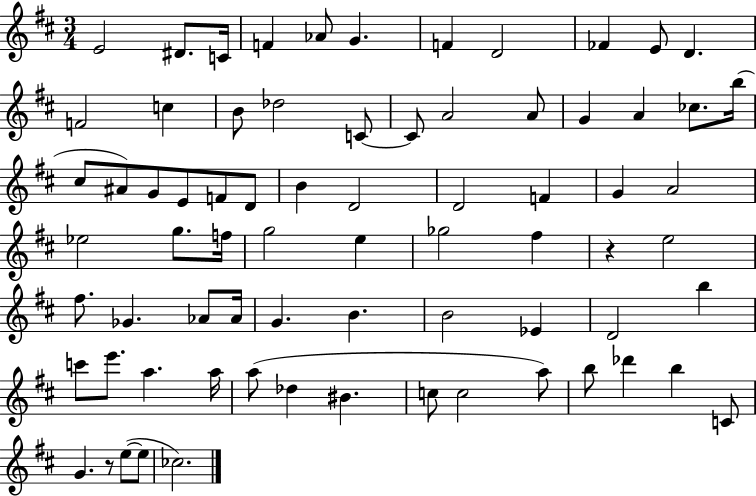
E4/h D#4/e. C4/s F4/q Ab4/e G4/q. F4/q D4/h Fb4/q E4/e D4/q. F4/h C5/q B4/e Db5/h C4/e C4/e A4/h A4/e G4/q A4/q Cb5/e. B5/s C#5/e A#4/e G4/e E4/e F4/e D4/e B4/q D4/h D4/h F4/q G4/q A4/h Eb5/h G5/e. F5/s G5/h E5/q Gb5/h F#5/q R/q E5/h F#5/e. Gb4/q. Ab4/e Ab4/s G4/q. B4/q. B4/h Eb4/q D4/h B5/q C6/e E6/e. A5/q. A5/s A5/e Db5/q B#4/q. C5/e C5/h A5/e B5/e Db6/q B5/q C4/e G4/q. R/e E5/e E5/e Cb5/h.